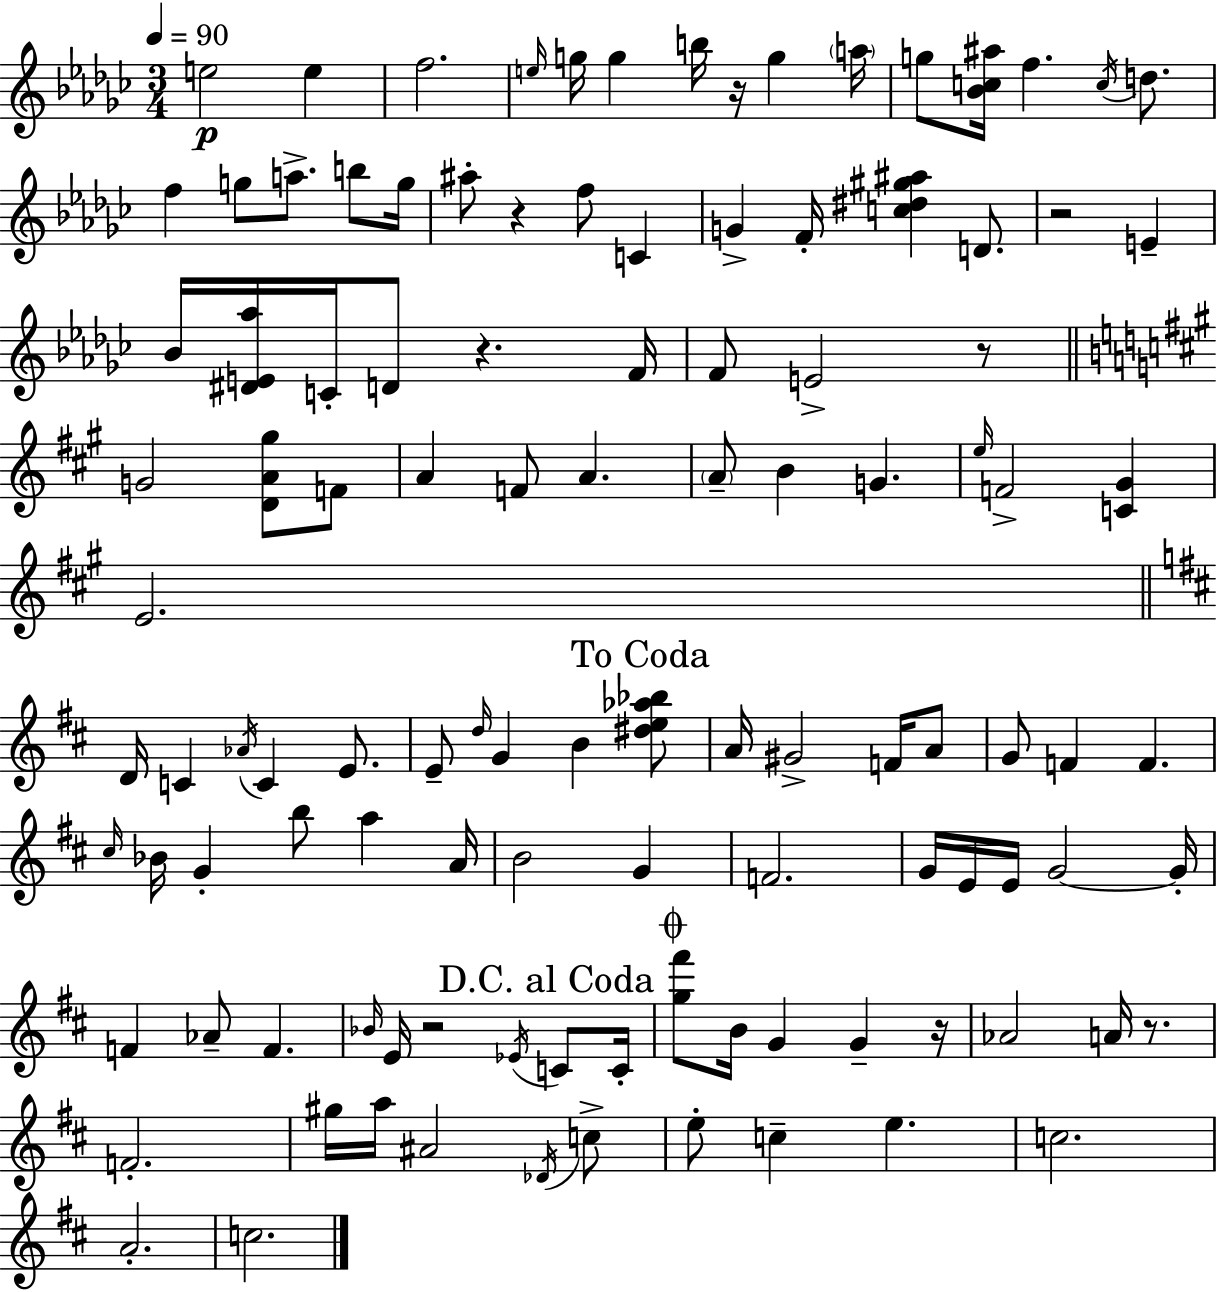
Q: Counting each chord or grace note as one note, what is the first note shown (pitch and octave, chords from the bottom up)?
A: E5